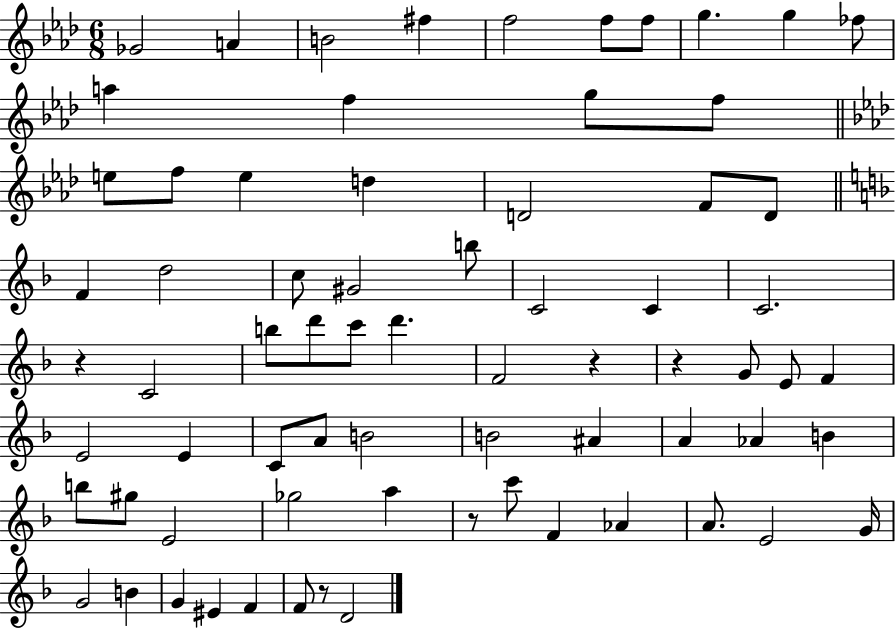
X:1
T:
M:6/8
L:1/8
K:Ab
_G4 =A2 | =B4 ^f2 | f4 f f | g3 g2 _f |
=a2 f2 g f ||
K:Ab
=e f =e2 =d2 | =D4 F =D ||
K:Dm
F2 d4 | c ^G4 =b | C4 C2 | C6 |
z2 C4 | =b d' c' d'3 | F4 z2 | z2 G E F2 |
E4 E2 | C A =B4 | =B4 ^A2 | A2 _A2 =B2 |
=b ^g E4 | _g4 a2 | z c' F2 _A2 | A3/2 E4 G/2 |
G4 =B2 | G2 ^E2 F2 | F z D4 |]